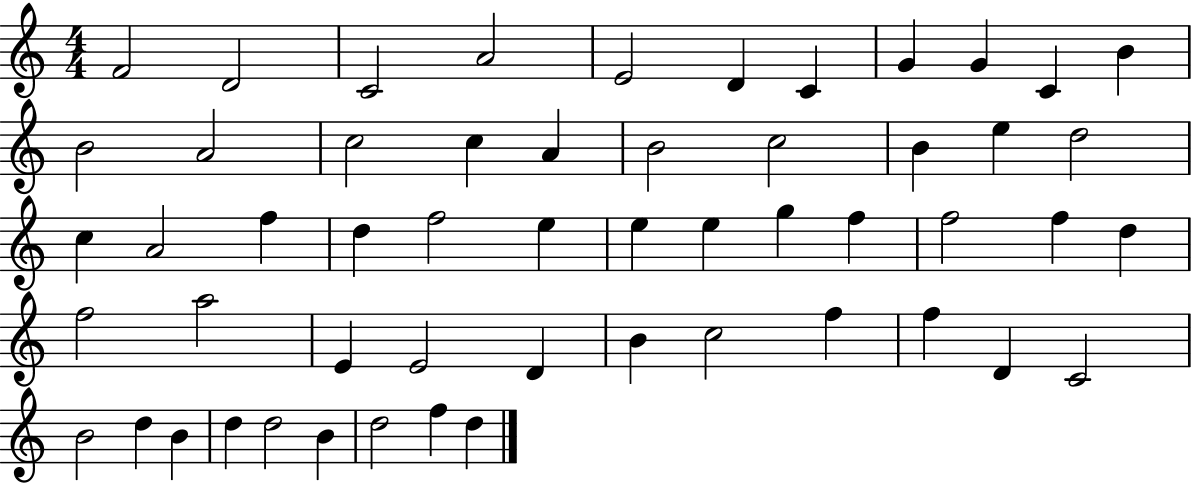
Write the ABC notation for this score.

X:1
T:
M:4/4
L:1/8
K:C
F4 D4 | C4 A4 | E4 D2 C2 | G2 G2 C2 B2 |
B4 A4 | c4 c2 A2 | B4 c4 | B2 e2 d4 |
c2 A4 f2 | d2 f4 e2 | e2 e2 g2 f2 | f4 f2 d2 |
f4 a4 | E2 E4 D2 | B2 c4 f2 | f2 D2 C4 |
B4 d2 B2 | d2 d4 B2 | d4 f2 d2 |]